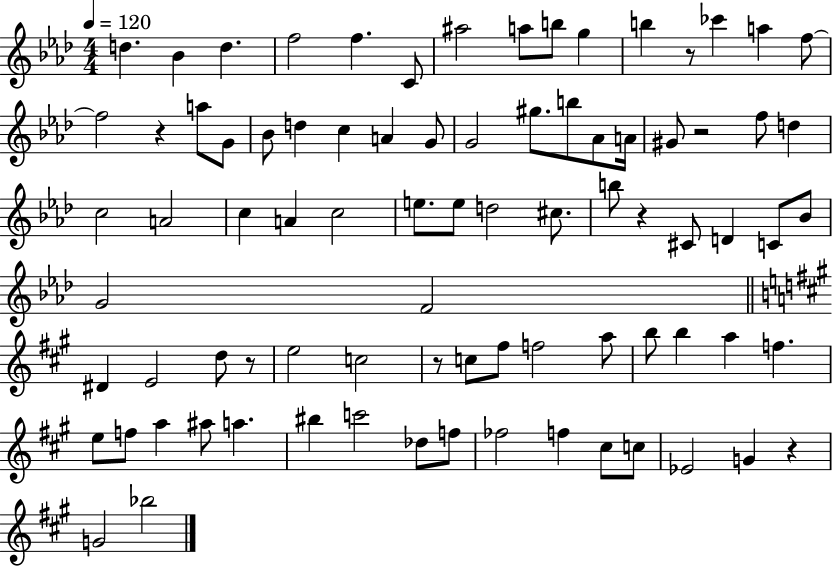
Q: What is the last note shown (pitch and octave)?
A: Bb5